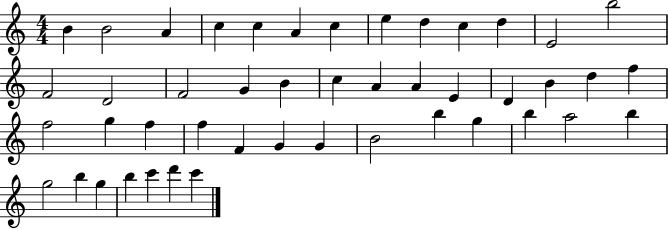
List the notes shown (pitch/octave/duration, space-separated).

B4/q B4/h A4/q C5/q C5/q A4/q C5/q E5/q D5/q C5/q D5/q E4/h B5/h F4/h D4/h F4/h G4/q B4/q C5/q A4/q A4/q E4/q D4/q B4/q D5/q F5/q F5/h G5/q F5/q F5/q F4/q G4/q G4/q B4/h B5/q G5/q B5/q A5/h B5/q G5/h B5/q G5/q B5/q C6/q D6/q C6/q